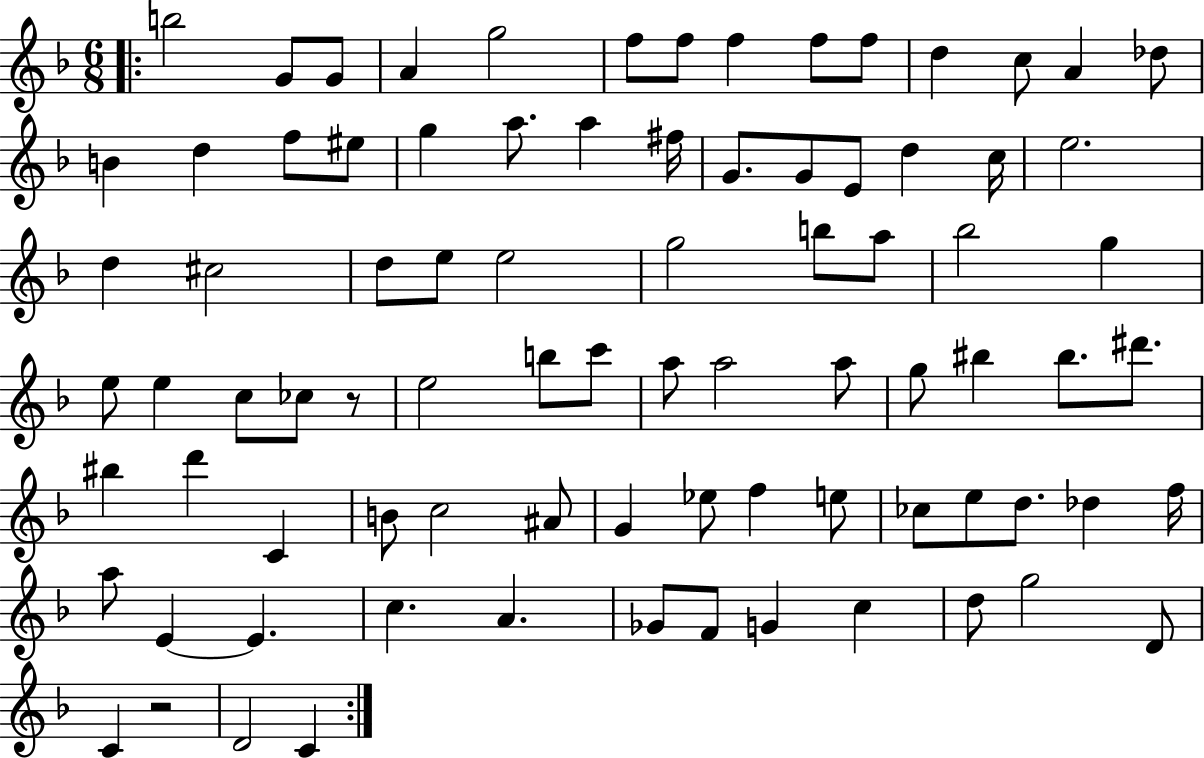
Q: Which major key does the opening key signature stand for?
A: F major